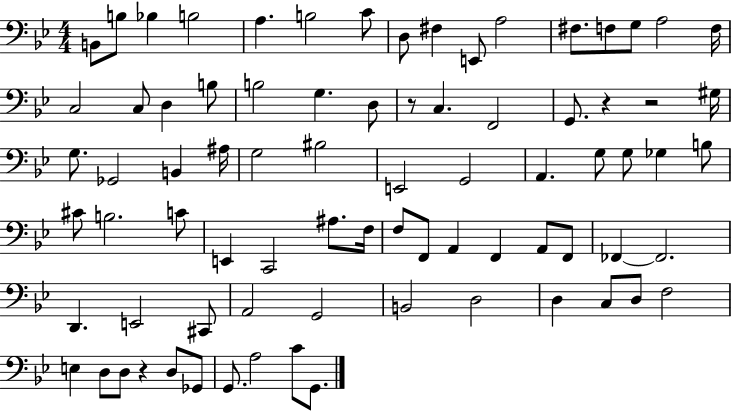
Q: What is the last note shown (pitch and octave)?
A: G2